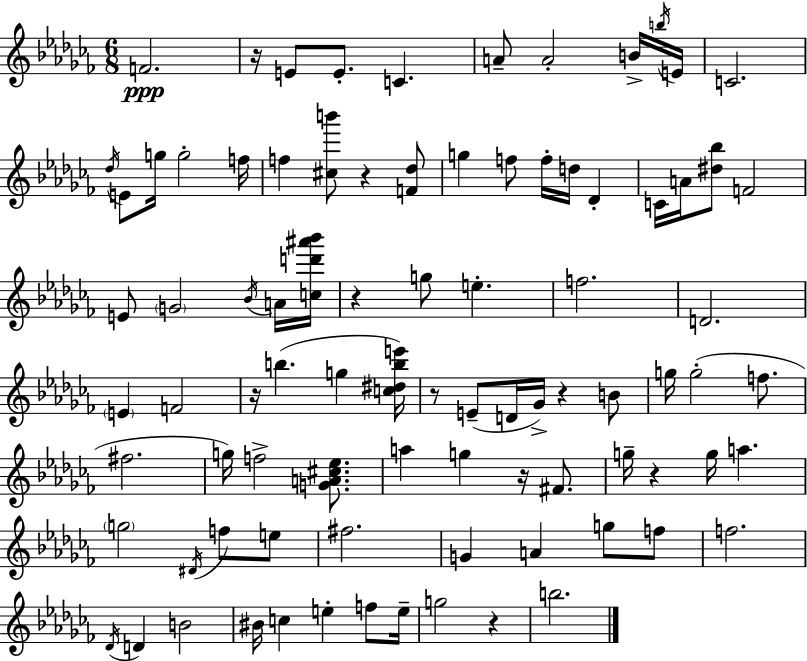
{
  \clef treble
  \numericTimeSignature
  \time 6/8
  \key aes \minor
  f'2.\ppp | r16 e'8 e'8.-. c'4. | a'8-- a'2-. b'16-> \acciaccatura { b''16 } e'16 | c'2. | \break \acciaccatura { des''16 } e'8 g''16 g''2-. f''16 | f''4 <cis'' b'''>8 r4 <f' des''>8 | g''4 f''8 f''16-. d''16 des'4-. | c'16 a'16 <dis'' bes''>8 f'2 | \break e'8 \parenthesize g'2 \acciaccatura { bes'16 } a'16 <c'' d''' ais''' bes'''>16 | r4 g''8 e''4.-. | f''2. | d'2. | \break \parenthesize e'4 f'2 | r16 b''4.( g''4 <c'' dis'' b'' e'''>16) | r8 e'8--( d'16 ges'16->) r4 b'8 | g''16 g''2-.( f''8. | \break fis''2. | g''16) f''2-> <g' a' cis'' ees''>8. | a''4 g''4 r16 fis'8. | g''16-- r4 g''16 a''4. | \break \parenthesize g''2 \acciaccatura { dis'16 } f''8 e''8 | fis''2. | g'4 a'4 g''8 f''8 | f''2. | \break \acciaccatura { des'16 } d'4 b'2 | bis'16 c''4 e''4-. f''8 e''16-- | g''2 r4 | b''2. | \break \bar "|."
}